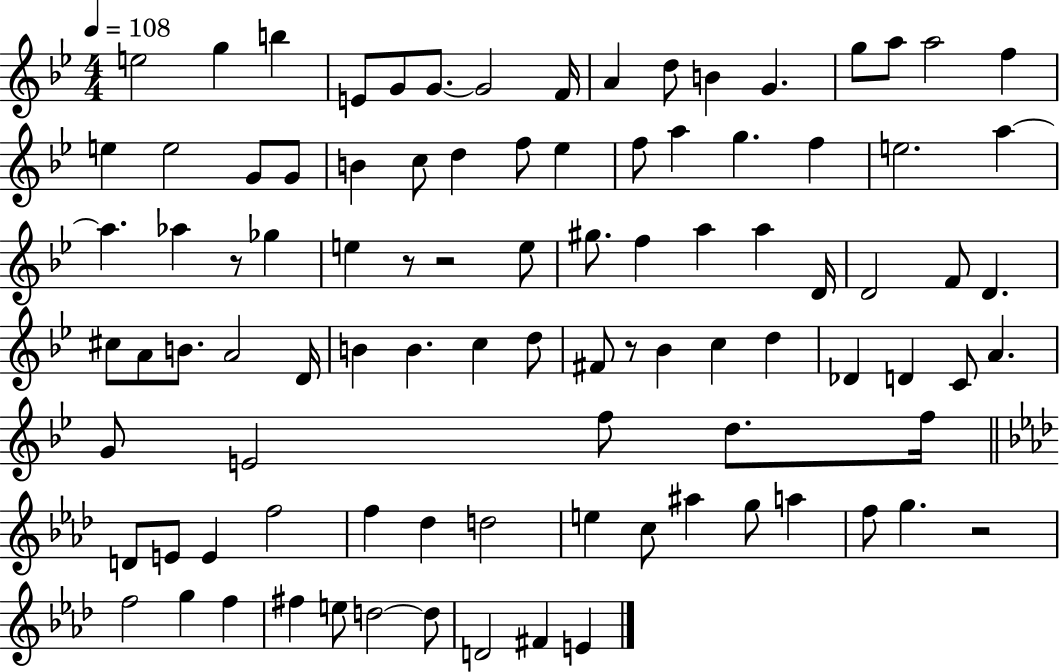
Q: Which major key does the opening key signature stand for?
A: Bb major